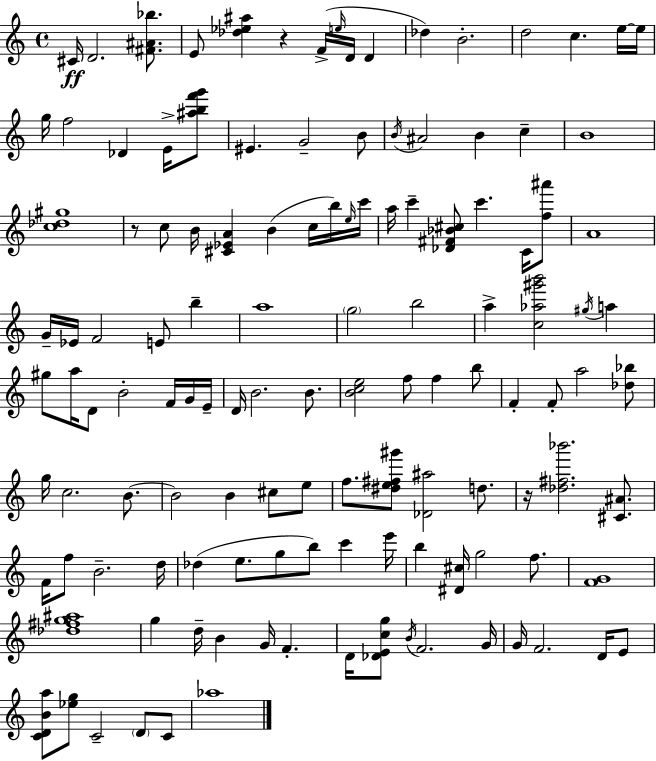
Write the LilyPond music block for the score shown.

{
  \clef treble
  \time 4/4
  \defaultTimeSignature
  \key a \minor
  cis'16\ff d'2. <fis' ais' bes''>8. | e'8 <des'' ees'' ais''>4 r4 f'16->( \grace { e''16 } d'16 d'4 | des''4) b'2.-. | d''2 c''4. e''16~ e''16 | \break g''16 f''2 des'4 e'16-> <ais'' b'' f''' g'''>8 | eis'4. g'2-- b'8 | \acciaccatura { b'16 } ais'2 b'4 c''4-- | b'1 | \break <c'' des'' gis''>1 | r8 c''8 b'16 <cis' ees' a'>4 b'4( c''16 b''16) \grace { e''16 } c'''16 | a''16 c'''4-- <des' fis' bes' cis''>8 c'''4. c'16 <f'' ais'''>8 | a'1 | \break g'16-- ees'16 f'2 e'8 b''4-- | a''1 | \parenthesize g''2 b''2 | a''4-> <c'' aes'' gis''' b'''>2 \acciaccatura { gis''16 } a''4 | \break gis''8 a''16 d'8 b'2-. f'16 g'16 e'16-- | d'16 b'2. b'8. | <b' c'' e''>2 f''8 f''4 b''8 | f'4-. f'8-. a''2 <des'' bes''>8 | \break g''16 c''2. b'8.~ | b'2 b'4 cis''8 e''8 | f''8. <dis'' e'' fis'' gis'''>8 <des' ais''>2 d''8. | r16 <des'' fis'' bes'''>2. <cis' ais'>8. | \break f'16 f''8 b'2.-- d''16 | des''4( e''8. g''8 b''8) c'''4 e'''16 | b''4 <dis' cis''>16 g''2 f''8. | <f' g'>1 | \break <des'' fis'' g'' ais''>1 | g''4 d''16-- b'4 g'16 f'4.-. | d'16 <des' e' c'' g''>8 \acciaccatura { b'16 } f'2. g'16 | g'16 f'2. d'16 e'8 | \break <c' d' b' a''>8 <ees'' g''>8 c'2-- \parenthesize d'8 c'8 | aes''1 | \bar "|."
}